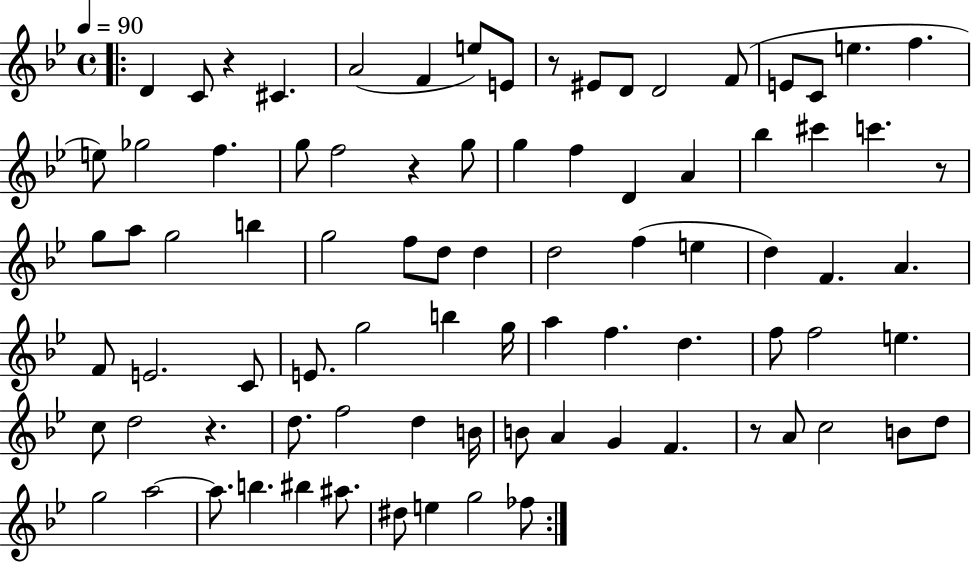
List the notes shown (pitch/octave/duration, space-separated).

D4/q C4/e R/q C#4/q. A4/h F4/q E5/e E4/e R/e E#4/e D4/e D4/h F4/e E4/e C4/e E5/q. F5/q. E5/e Gb5/h F5/q. G5/e F5/h R/q G5/e G5/q F5/q D4/q A4/q Bb5/q C#6/q C6/q. R/e G5/e A5/e G5/h B5/q G5/h F5/e D5/e D5/q D5/h F5/q E5/q D5/q F4/q. A4/q. F4/e E4/h. C4/e E4/e. G5/h B5/q G5/s A5/q F5/q. D5/q. F5/e F5/h E5/q. C5/e D5/h R/q. D5/e. F5/h D5/q B4/s B4/e A4/q G4/q F4/q. R/e A4/e C5/h B4/e D5/e G5/h A5/h A5/e. B5/q. B#5/q A#5/e. D#5/e E5/q G5/h Fb5/e